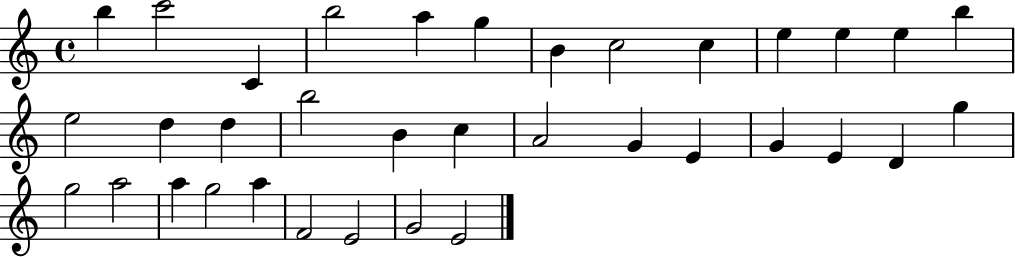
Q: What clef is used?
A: treble